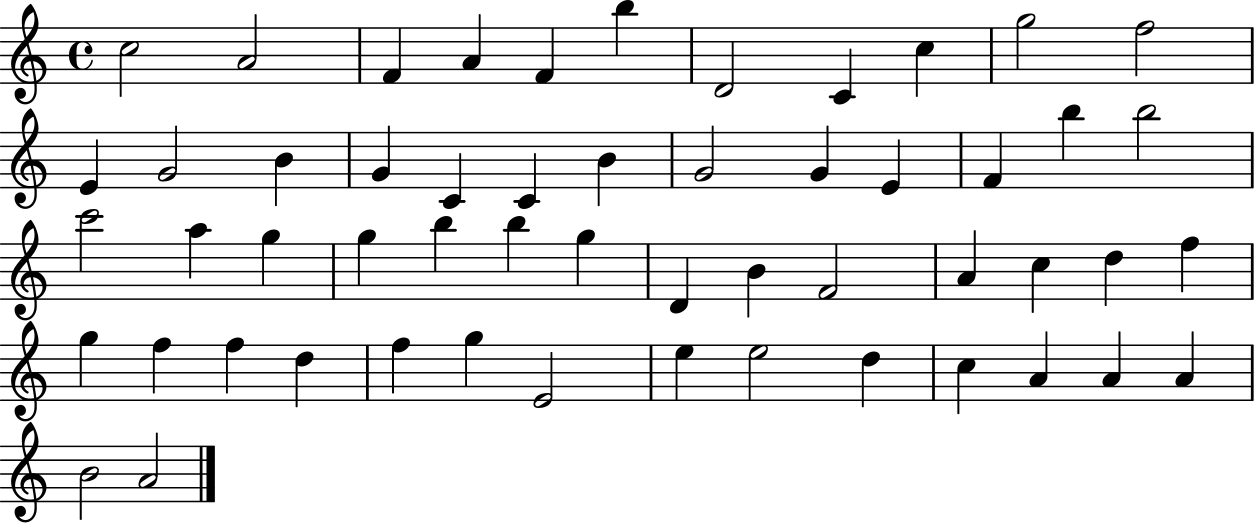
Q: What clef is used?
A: treble